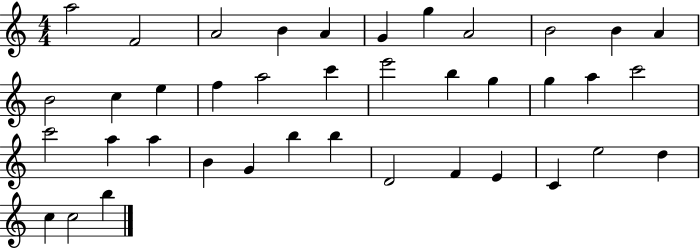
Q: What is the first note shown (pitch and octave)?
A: A5